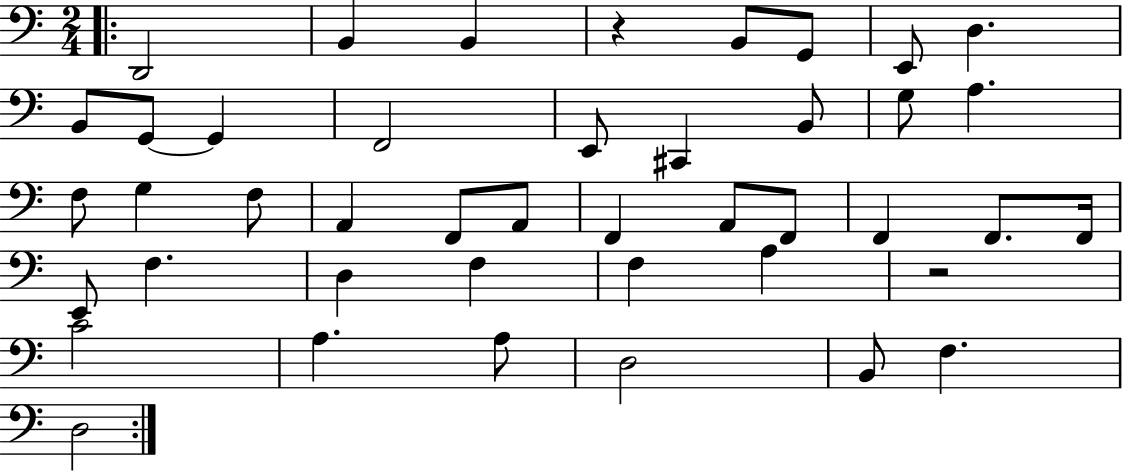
X:1
T:
M:2/4
L:1/8
K:C clef=bass
|: D,,4 | B,,2 B,,2 | z2 B,, G,, | E,, D,3 |
B,, G,,- G,,2 | F,,4 | E,, ^C,,2 B,, | G, A,3 |
F, G,2 F, | A,,2 F,, A,, | F,,2 A,, F,, | F,,2 F,,3/2 F,,/2 |
E,, F,3 | D,2 F,2 | F,2 A,2 | z4 |
C4 | A,3 A, | D,4 | B,, F,3 |
D,4 :|